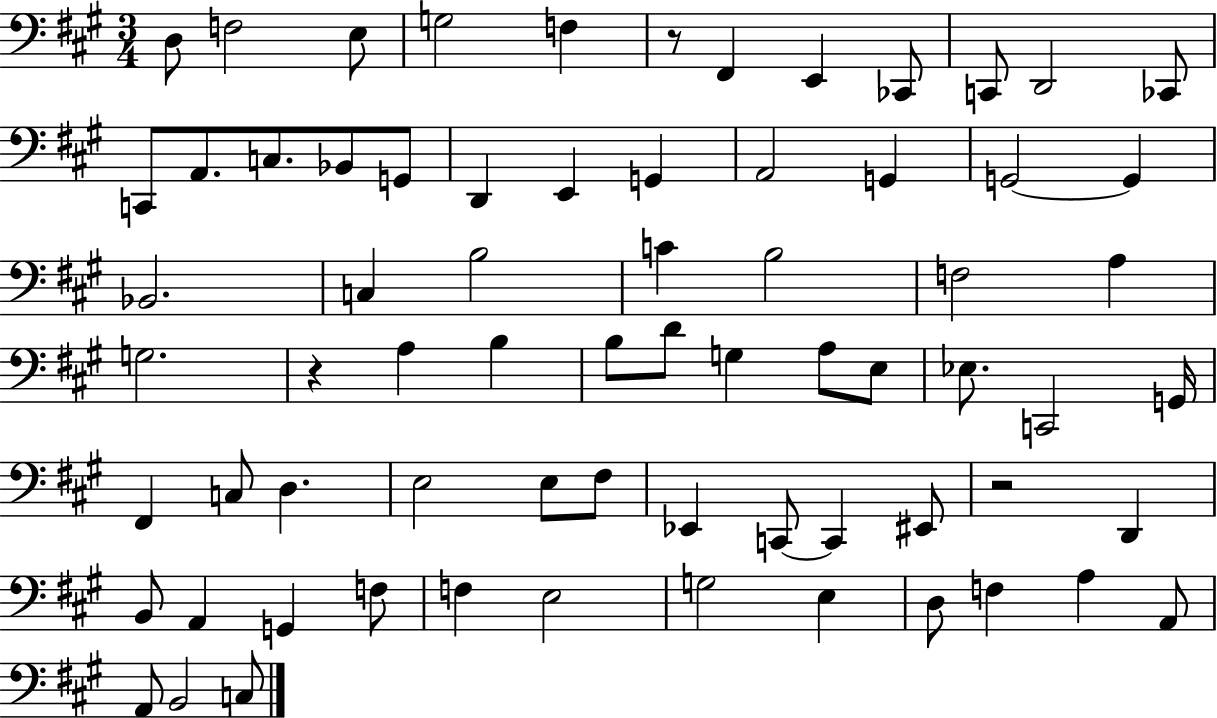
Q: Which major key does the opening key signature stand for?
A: A major